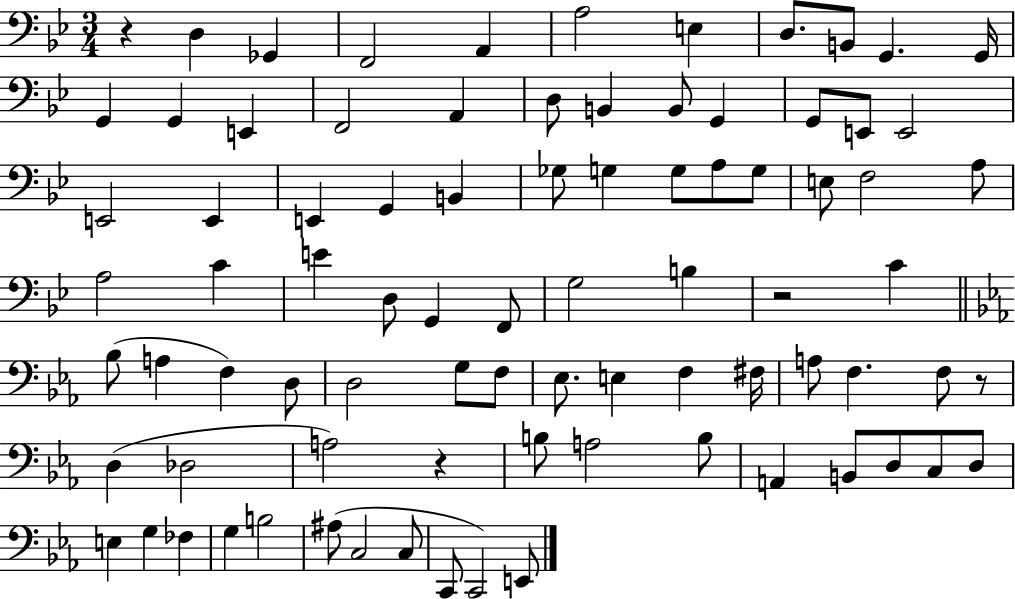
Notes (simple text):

R/q D3/q Gb2/q F2/h A2/q A3/h E3/q D3/e. B2/e G2/q. G2/s G2/q G2/q E2/q F2/h A2/q D3/e B2/q B2/e G2/q G2/e E2/e E2/h E2/h E2/q E2/q G2/q B2/q Gb3/e G3/q G3/e A3/e G3/e E3/e F3/h A3/e A3/h C4/q E4/q D3/e G2/q F2/e G3/h B3/q R/h C4/q Bb3/e A3/q F3/q D3/e D3/h G3/e F3/e Eb3/e. E3/q F3/q F#3/s A3/e F3/q. F3/e R/e D3/q Db3/h A3/h R/q B3/e A3/h B3/e A2/q B2/e D3/e C3/e D3/e E3/q G3/q Fb3/q G3/q B3/h A#3/e C3/h C3/e C2/e C2/h E2/e